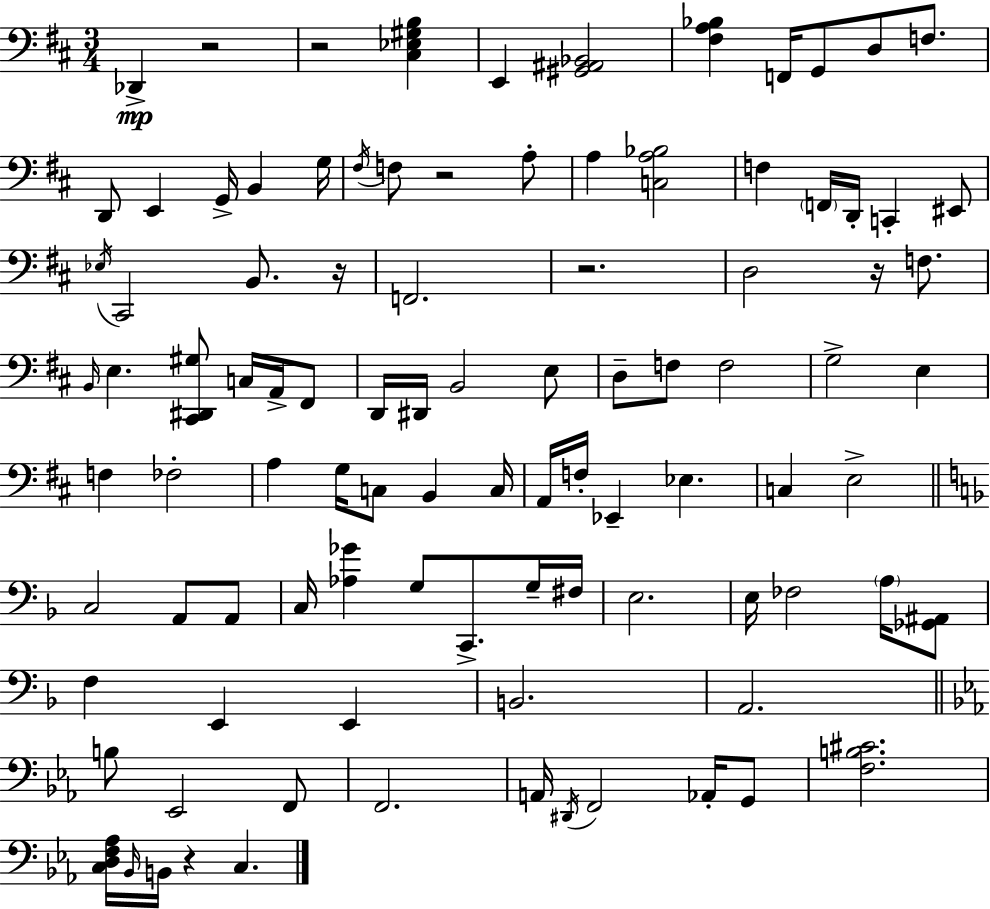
{
  \clef bass
  \numericTimeSignature
  \time 3/4
  \key d \major
  des,4->\mp r2 | r2 <cis ees gis b>4 | e,4 <gis, ais, bes,>2 | <fis a bes>4 f,16 g,8 d8 f8. | \break d,8 e,4 g,16-> b,4 g16 | \acciaccatura { fis16 } f8 r2 a8-. | a4 <c a bes>2 | f4 \parenthesize f,16 d,16-. c,4-. eis,8 | \break \acciaccatura { ees16 } cis,2 b,8. r16 | f,2. | r2. | d2 r16 f8. | \break \grace { b,16 } e4. <cis, dis, gis>8 c16 a,16-> fis,8 | d,16 dis,16 b,2 e8 | d8-- f8 f2 | g2-> e4 | \break f4 fes2-. | a4 g16 c8 b,4 c16 | a,16 f16-. ees,4-- ees4. | c4 e2-> | \break \bar "||" \break \key d \minor c2 a,8 a,8 | c16 <aes ges'>4 g8 c,8.-> g16-- fis16 | e2. | e16 fes2 \parenthesize a16 <ges, ais,>8 | \break f4 e,4 e,4 | b,2. | a,2. | \bar "||" \break \key ees \major b8 ees,2 f,8 | f,2. | a,16 \acciaccatura { dis,16 } f,2 aes,16-. g,8 | <f b cis'>2. | \break <c d f aes>16 \grace { bes,16 } b,16 r4 c4. | \bar "|."
}